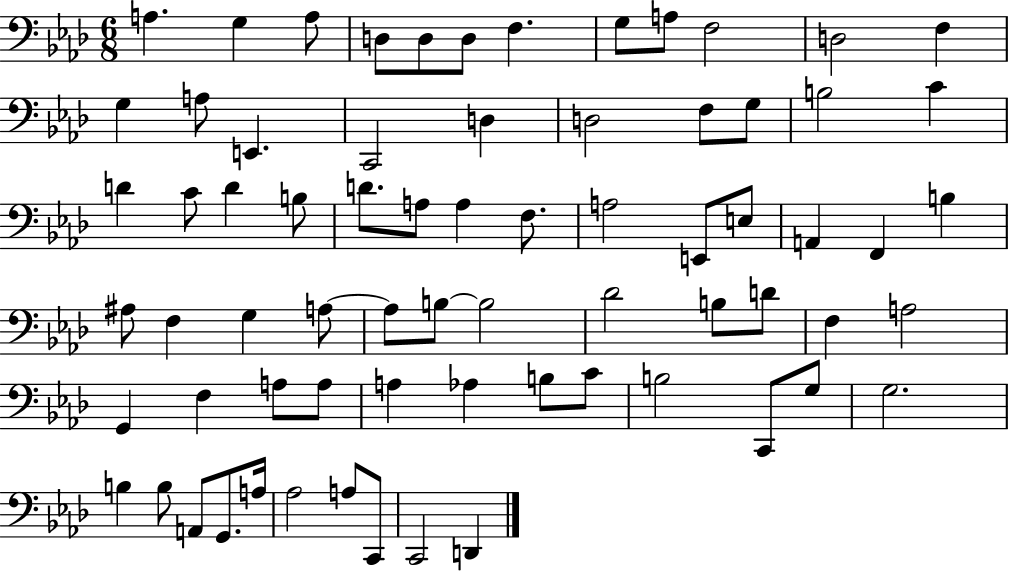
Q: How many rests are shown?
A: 0